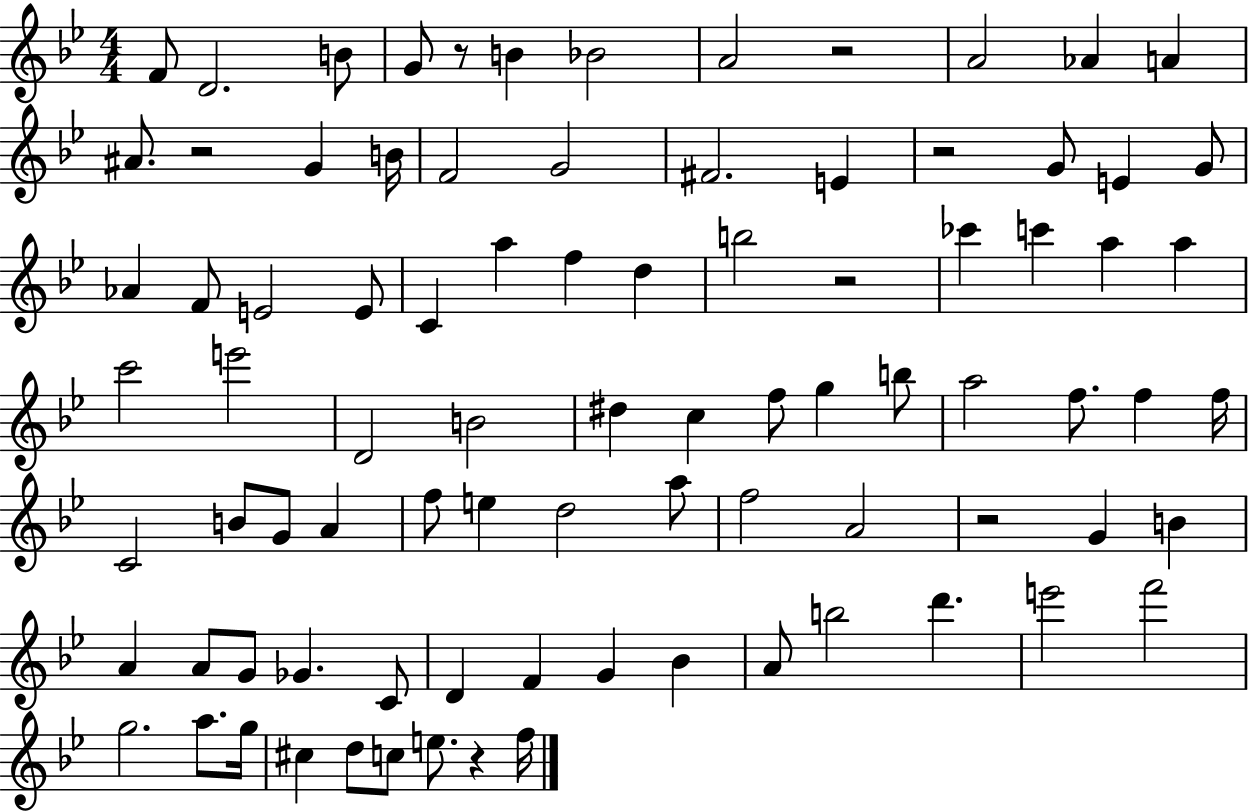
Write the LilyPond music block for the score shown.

{
  \clef treble
  \numericTimeSignature
  \time 4/4
  \key bes \major
  f'8 d'2. b'8 | g'8 r8 b'4 bes'2 | a'2 r2 | a'2 aes'4 a'4 | \break ais'8. r2 g'4 b'16 | f'2 g'2 | fis'2. e'4 | r2 g'8 e'4 g'8 | \break aes'4 f'8 e'2 e'8 | c'4 a''4 f''4 d''4 | b''2 r2 | ces'''4 c'''4 a''4 a''4 | \break c'''2 e'''2 | d'2 b'2 | dis''4 c''4 f''8 g''4 b''8 | a''2 f''8. f''4 f''16 | \break c'2 b'8 g'8 a'4 | f''8 e''4 d''2 a''8 | f''2 a'2 | r2 g'4 b'4 | \break a'4 a'8 g'8 ges'4. c'8 | d'4 f'4 g'4 bes'4 | a'8 b''2 d'''4. | e'''2 f'''2 | \break g''2. a''8. g''16 | cis''4 d''8 c''8 e''8. r4 f''16 | \bar "|."
}